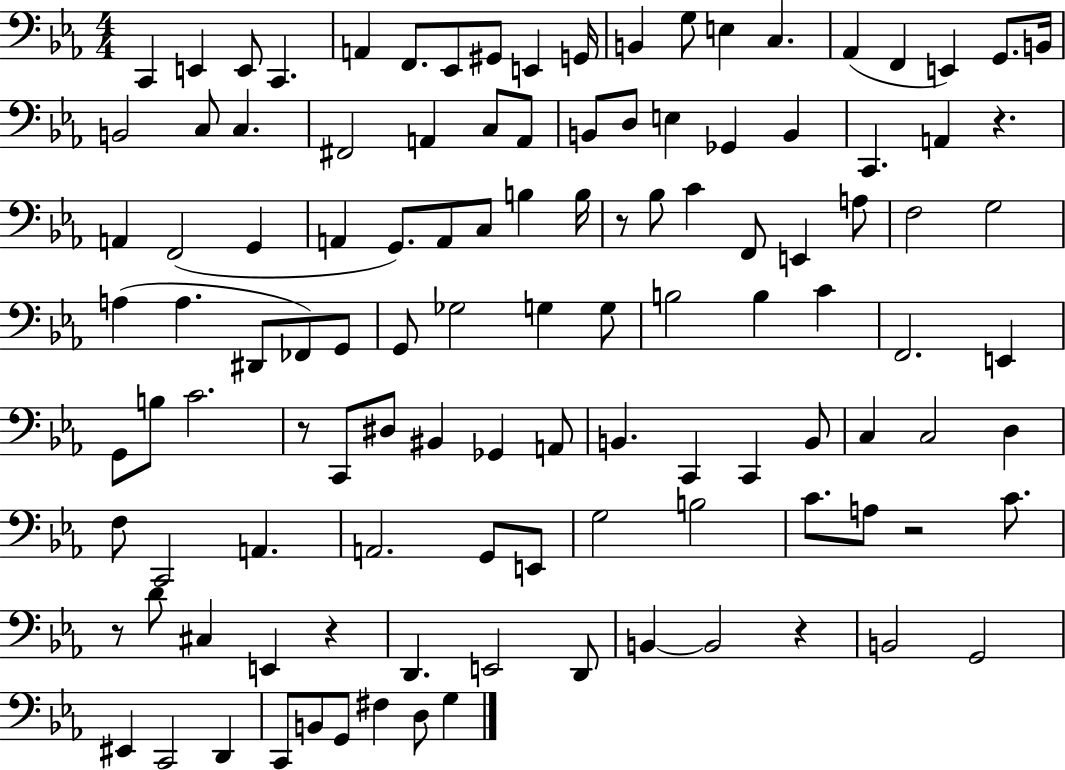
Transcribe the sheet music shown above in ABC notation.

X:1
T:
M:4/4
L:1/8
K:Eb clef=bass
C,,2 =E,,2 =E,, C,,3 | =A,,2 F,,3/2 E,, ^G,, =E,,2 =G,,/2 | =B,,2 G, =E,2 C,3 | (A,,2 F,,2 =E,,2) G,,3/2 =B,,/2 |
=B,,4 C, C,3 | ^F,,4 =A,,2 C, =A,, | =B,, D, =E,2 _G,,2 =B,,2 | C,,3 =A,,2 z3 |
=A,,2 (F,,4 G,,2 | =A,,2 G,,3/2) =A,, C, =B,2 =B,/2 | z B, C2 F,, =E,,2 =A, | F,4 G,4 |
(=A,2 =A,3 ^D,, _F,,) G,, | G,, _G,4 =G,2 =G, | =B,4 =B,2 C2 | F,,6 =E,,2 |
G,, =B, C6 | z C,, ^D, ^B,,2 _G,,2 =A,, | =B,,3 C,,2 C,,2 =B,, | C,2 C,4 D,2 |
F, C,,4 =A,,3 | =A,,6 G,, =E,, | G,4 =B,4 | C3/2 =A, z4 C3/2 |
z D ^C,2 =E,,2 z2 | D,,3 =E,,4 D,, | =B,,2- =B,,4 z2 | =B,,4 G,,4 |
^E,,2 C,,4 D,,2 | C,, =B,, G,, ^F,2 D, G,2 |]